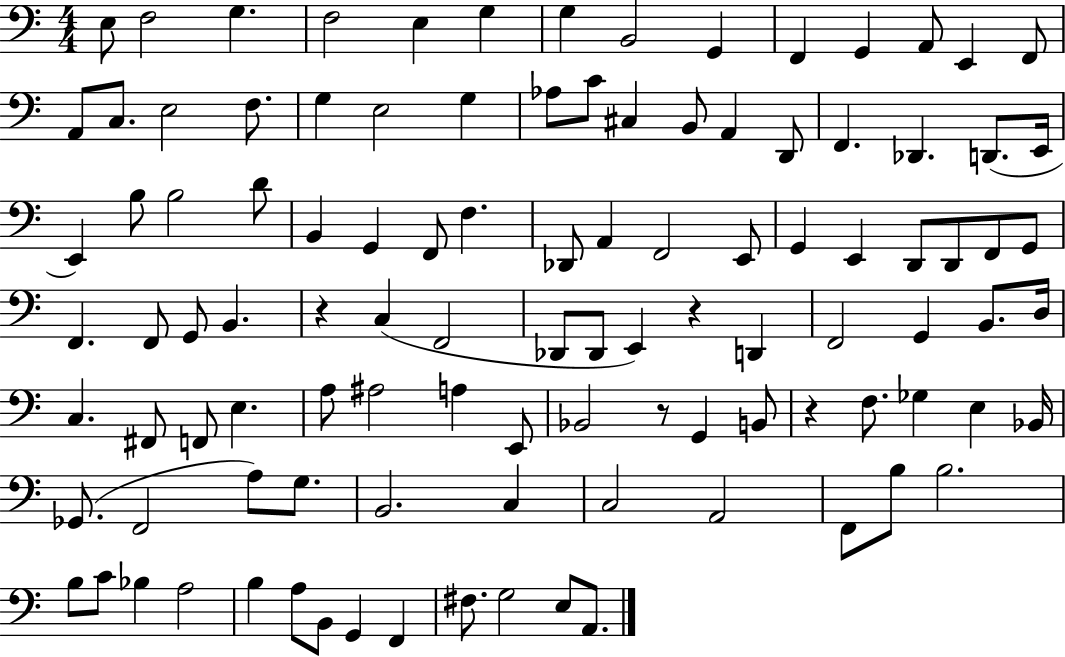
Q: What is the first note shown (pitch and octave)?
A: E3